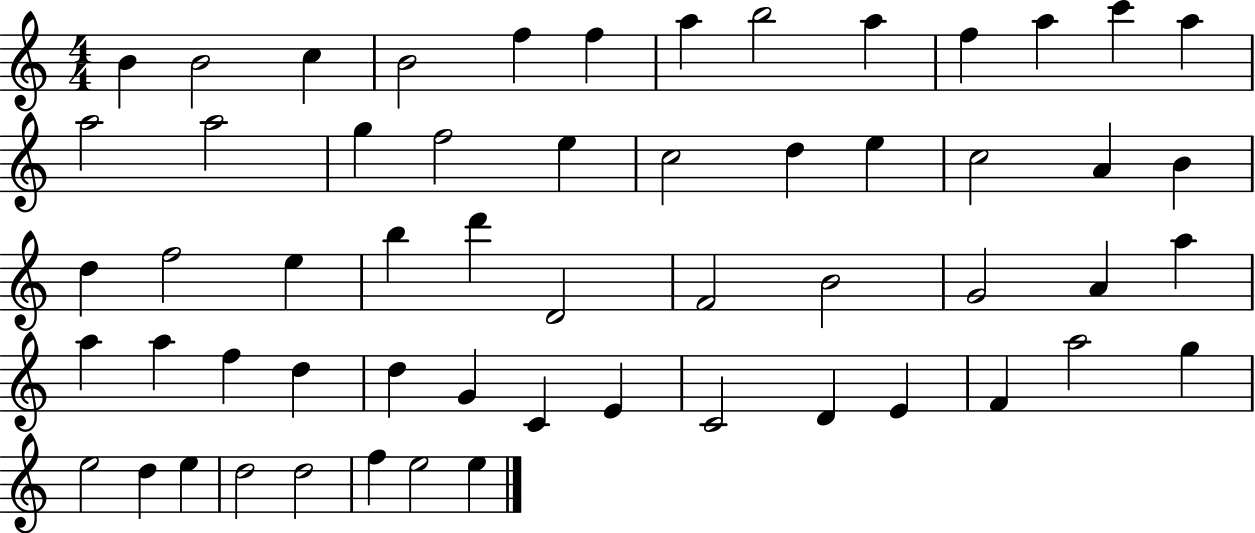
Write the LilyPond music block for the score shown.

{
  \clef treble
  \numericTimeSignature
  \time 4/4
  \key c \major
  b'4 b'2 c''4 | b'2 f''4 f''4 | a''4 b''2 a''4 | f''4 a''4 c'''4 a''4 | \break a''2 a''2 | g''4 f''2 e''4 | c''2 d''4 e''4 | c''2 a'4 b'4 | \break d''4 f''2 e''4 | b''4 d'''4 d'2 | f'2 b'2 | g'2 a'4 a''4 | \break a''4 a''4 f''4 d''4 | d''4 g'4 c'4 e'4 | c'2 d'4 e'4 | f'4 a''2 g''4 | \break e''2 d''4 e''4 | d''2 d''2 | f''4 e''2 e''4 | \bar "|."
}